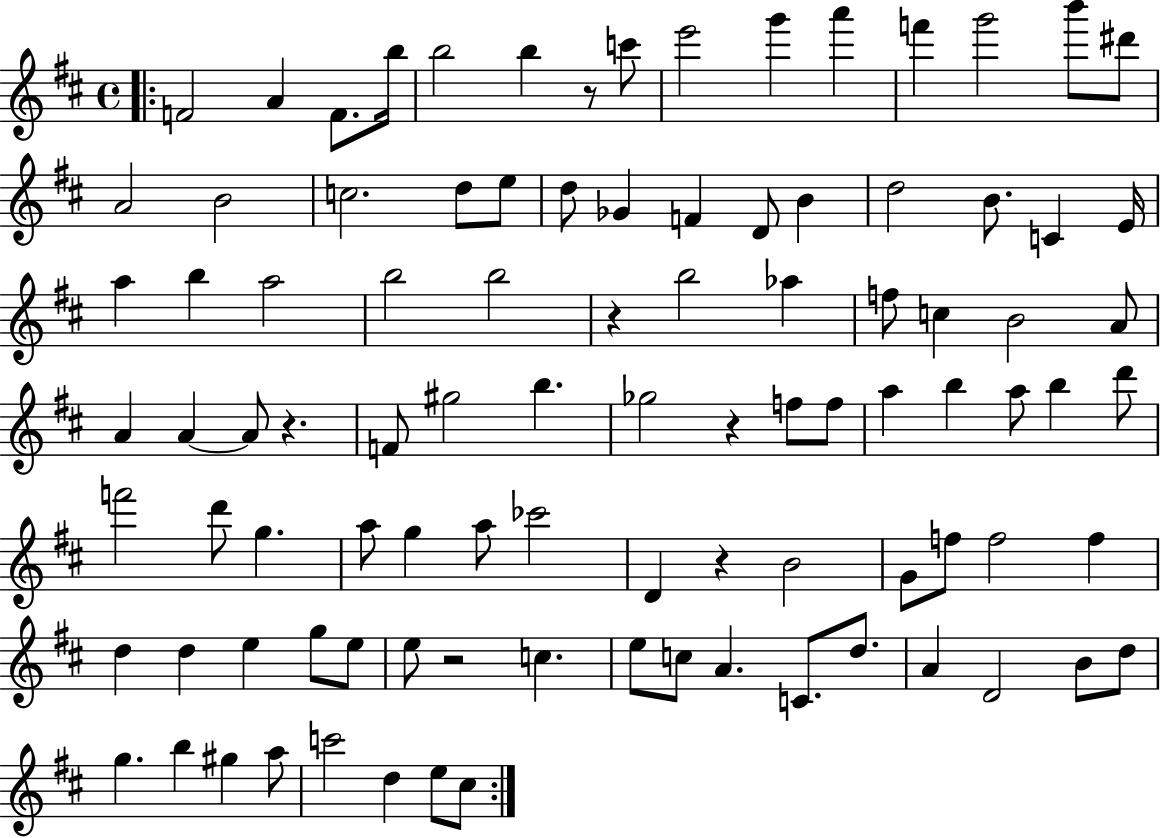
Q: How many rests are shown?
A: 6